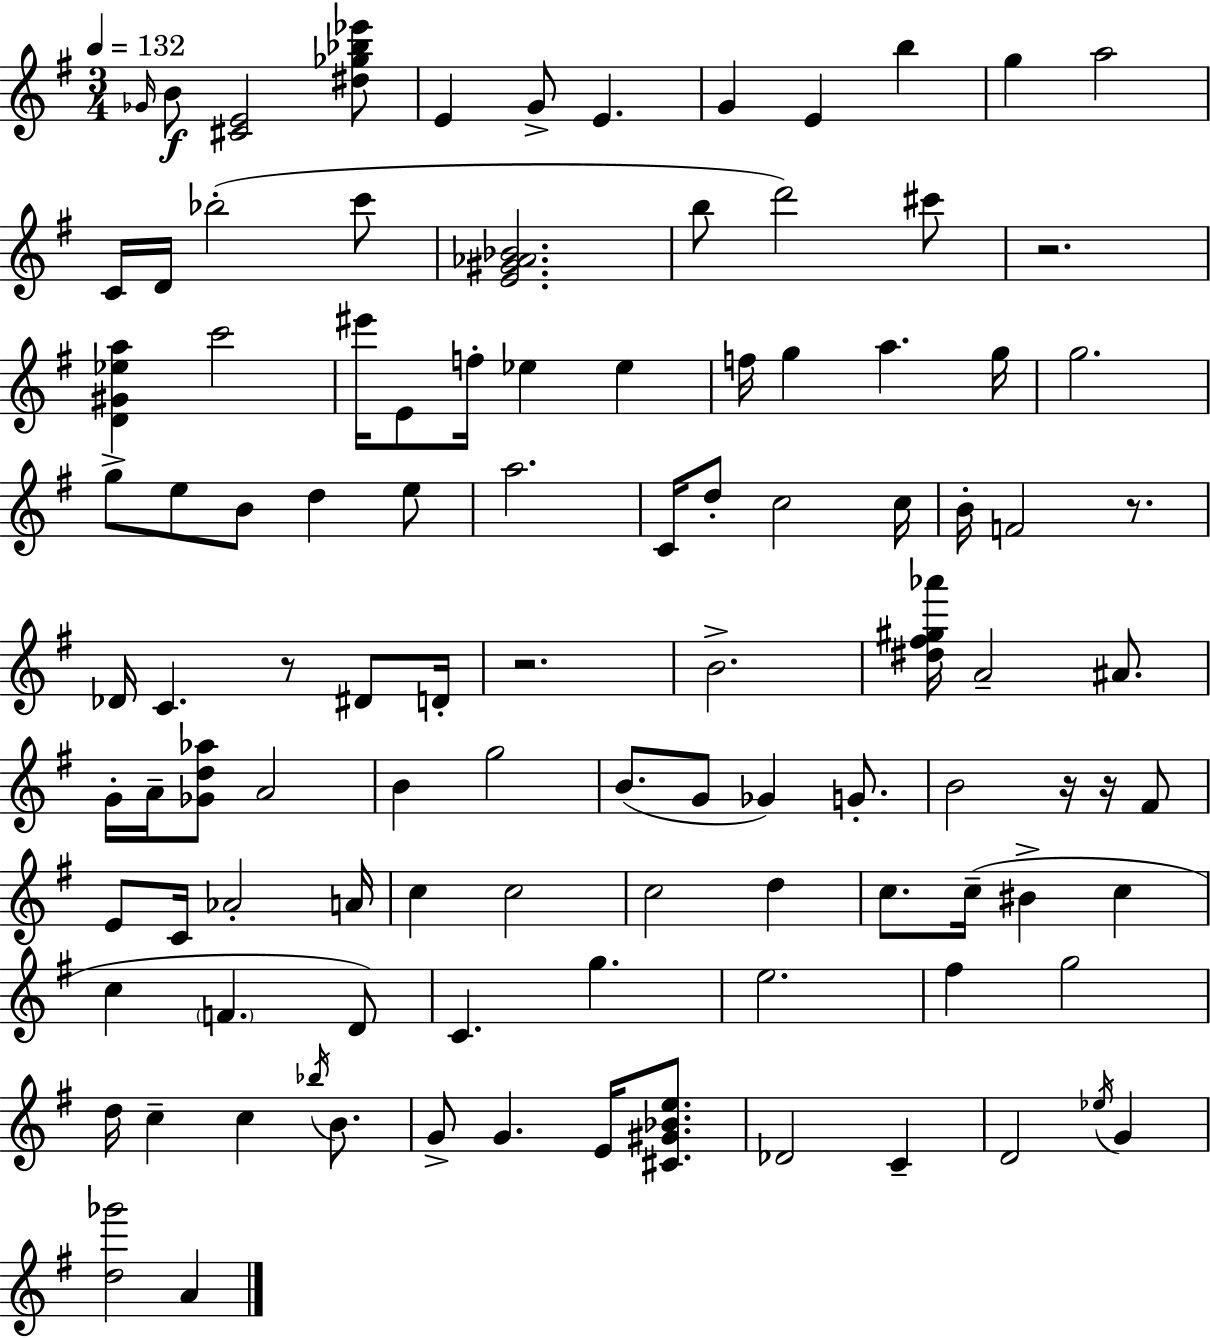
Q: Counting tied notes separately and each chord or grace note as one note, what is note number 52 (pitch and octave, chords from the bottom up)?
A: A#4